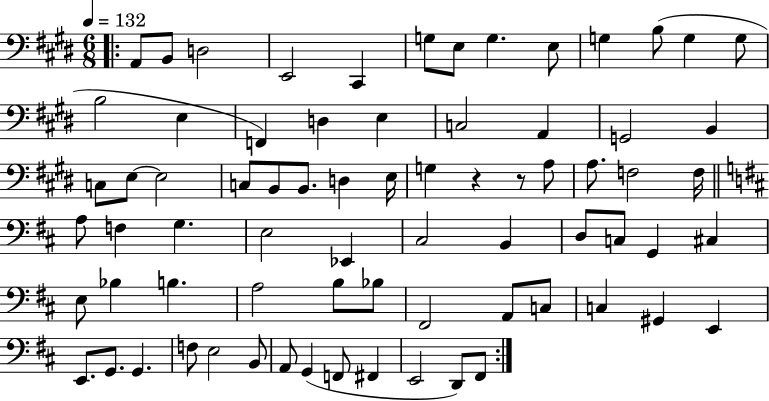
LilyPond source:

{
  \clef bass
  \numericTimeSignature
  \time 6/8
  \key e \major
  \tempo 4 = 132
  \repeat volta 2 { \bar ".|:" a,8 b,8 d2 | e,2 cis,4 | g8 e8 g4. e8 | g4 b8( g4 g8 | \break b2 e4 | f,4) d4 e4 | c2 a,4 | g,2 b,4 | \break c8 e8~ e2 | c8 b,8 b,8. d4 e16 | g4 r4 r8 a8 | a8. f2 f16 | \break \bar "||" \break \key d \major a8 f4 g4. | e2 ees,4 | cis2 b,4 | d8 c8 g,4 cis4 | \break e8 bes4 b4. | a2 b8 bes8 | fis,2 a,8 c8 | c4 gis,4 e,4 | \break e,8. g,8. g,4. | f8 e2 b,8 | a,8 g,4( f,8 fis,4 | e,2 d,8) fis,8 | \break }
}